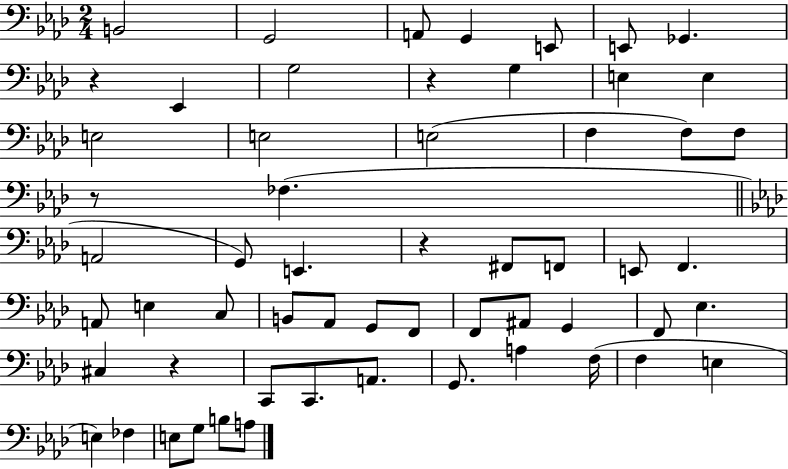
B2/h G2/h A2/e G2/q E2/e E2/e Gb2/q. R/q Eb2/q G3/h R/q G3/q E3/q E3/q E3/h E3/h E3/h F3/q F3/e F3/e R/e Fb3/q. A2/h G2/e E2/q. R/q F#2/e F2/e E2/e F2/q. A2/e E3/q C3/e B2/e Ab2/e G2/e F2/e F2/e A#2/e G2/q F2/e Eb3/q. C#3/q R/q C2/e C2/e. A2/e. G2/e. A3/q F3/s F3/q E3/q E3/q Fb3/q E3/e G3/e B3/e A3/e